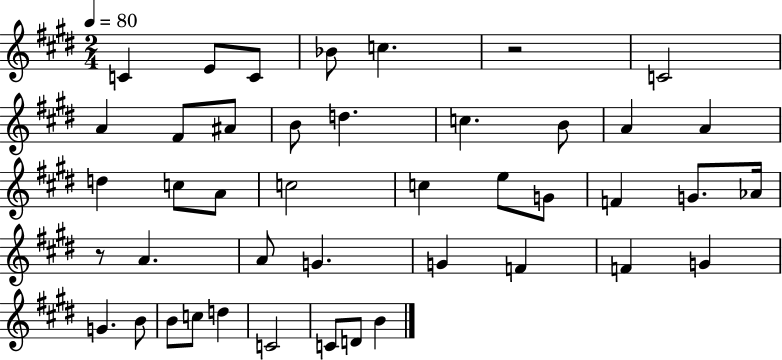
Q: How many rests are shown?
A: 2